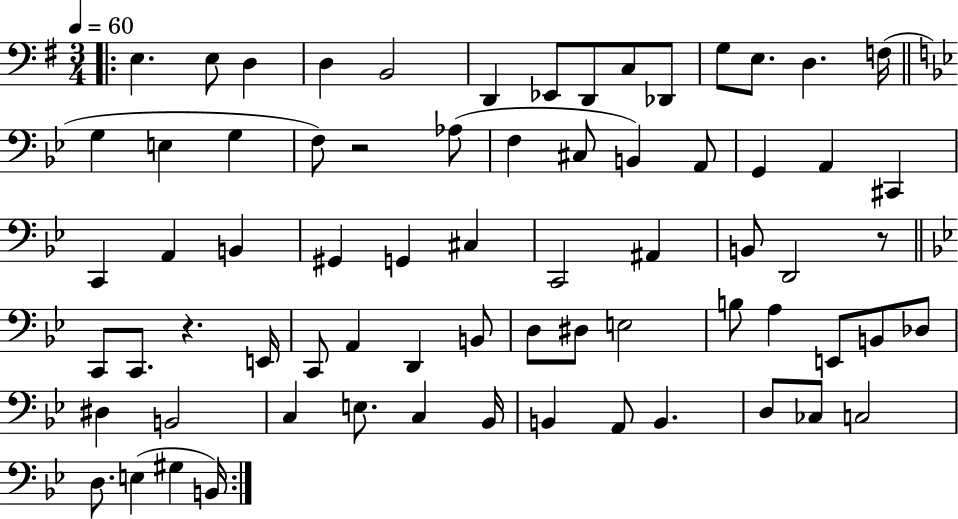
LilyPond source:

{
  \clef bass
  \numericTimeSignature
  \time 3/4
  \key g \major
  \tempo 4 = 60
  \repeat volta 2 { \bar ".|:" e4. e8 d4 | d4 b,2 | d,4 ees,8 d,8 c8 des,8 | g8 e8. d4. f16( | \break \bar "||" \break \key g \minor g4 e4 g4 | f8) r2 aes8( | f4 cis8 b,4) a,8 | g,4 a,4 cis,4 | \break c,4 a,4 b,4 | gis,4 g,4 cis4 | c,2 ais,4 | b,8 d,2 r8 | \break \bar "||" \break \key bes \major c,8 c,8. r4. e,16 | c,8 a,4 d,4 b,8 | d8 dis8 e2 | b8 a4 e,8 b,8 des8 | \break dis4 b,2 | c4 e8. c4 bes,16 | b,4 a,8 b,4. | d8 ces8 c2 | \break d8. e4( gis4 b,16) | }
}